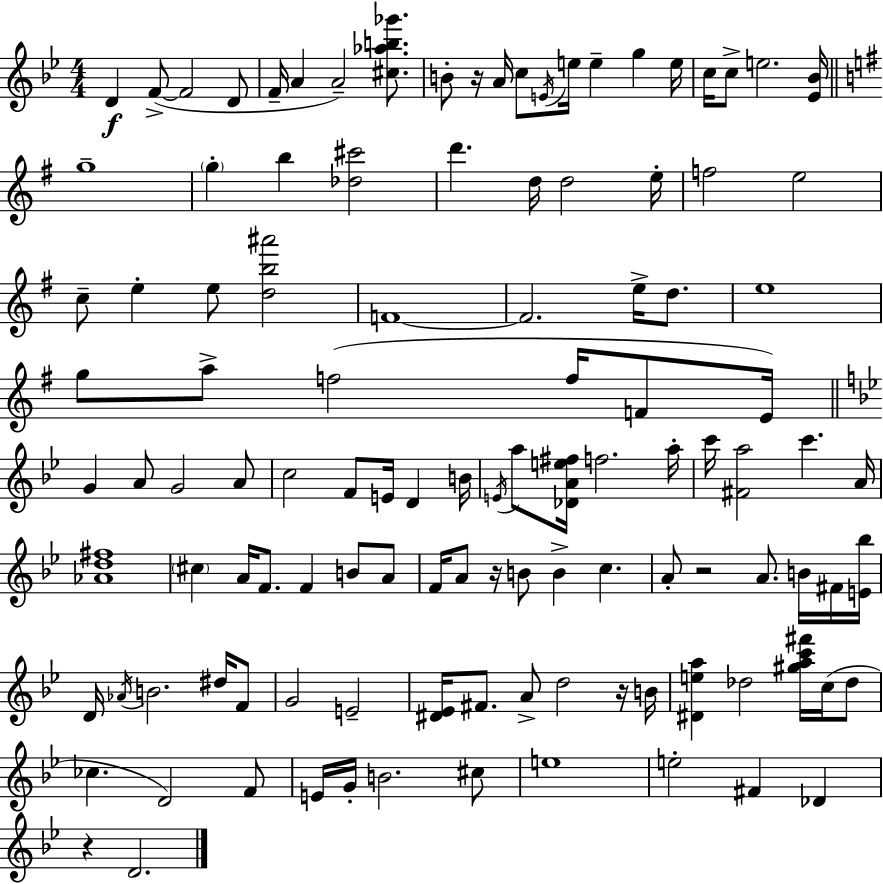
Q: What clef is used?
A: treble